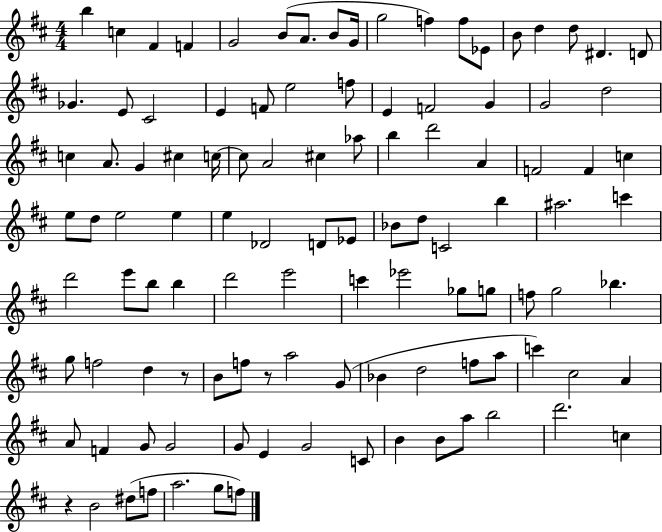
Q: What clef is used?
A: treble